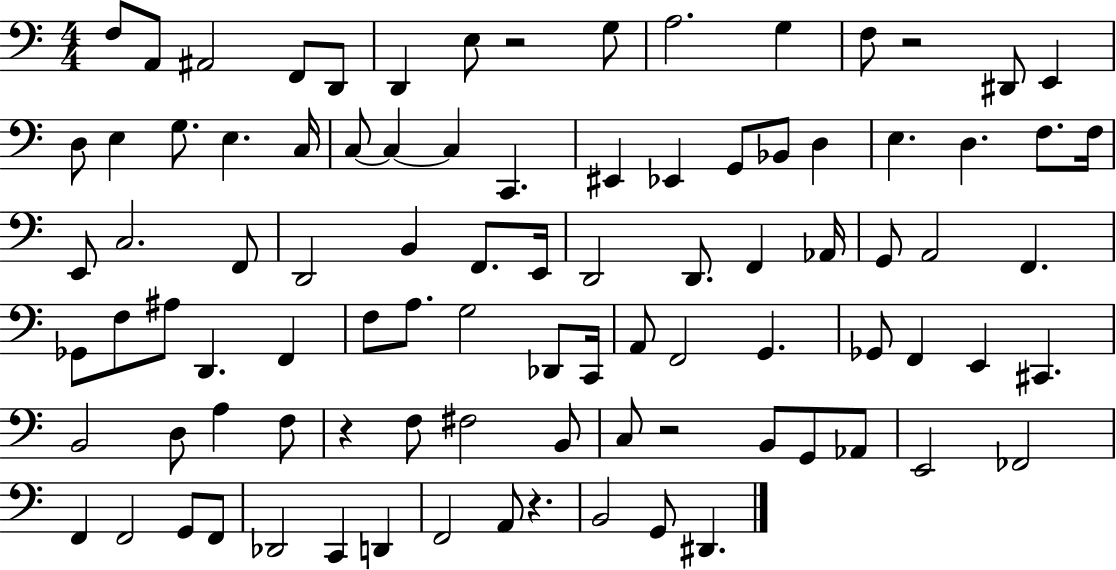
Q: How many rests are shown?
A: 5